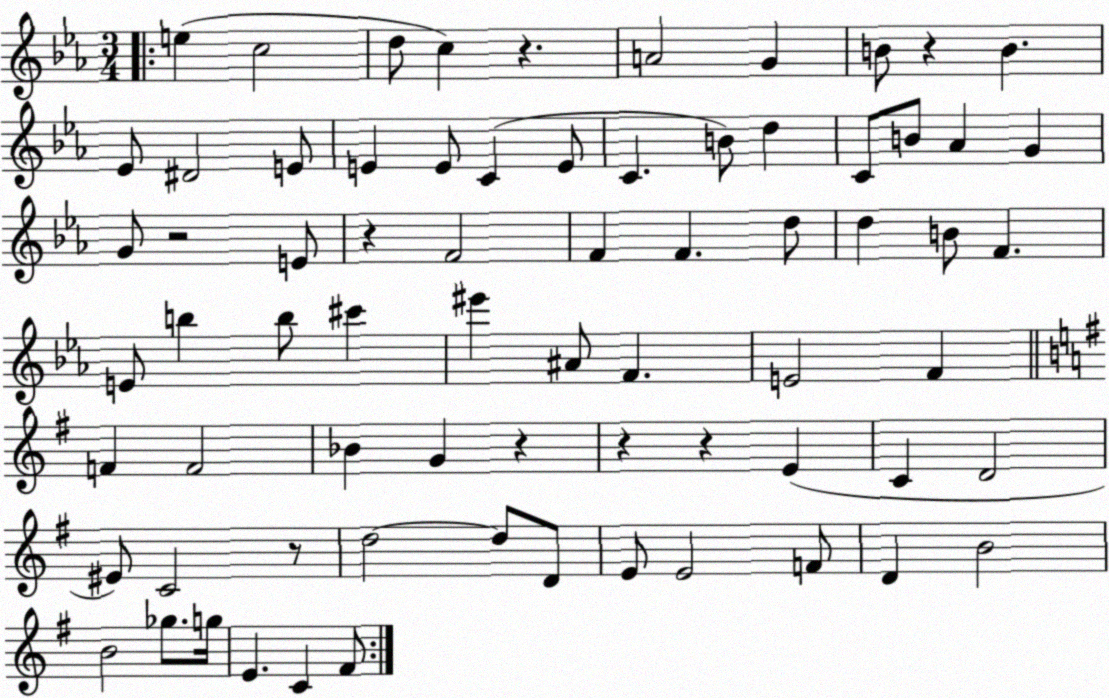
X:1
T:
M:3/4
L:1/8
K:Eb
|: (=e2 c4 | d c2) z3 | =A4 G2 | =B z2 =B3 |
E ^D4 =E | =E2 =E (C2 =E | C3 =B) d2 | C =B A2 G2 |
G z4 =E | z2 F4 | F2 F3 d | d2 =B F3 |
=E =b2 =b ^c'2 | ^e'2 ^A F3 | =E4 F2 ||
K:Em
=F2 =F4 | _B2 G2 z2 | z2 z2 (E2 | C2 D4 |
^E) C4 z | d4- d D | E E4 =F | D2 B4 |
B4 _g3/2 =g/2 | E3 C2 F :|